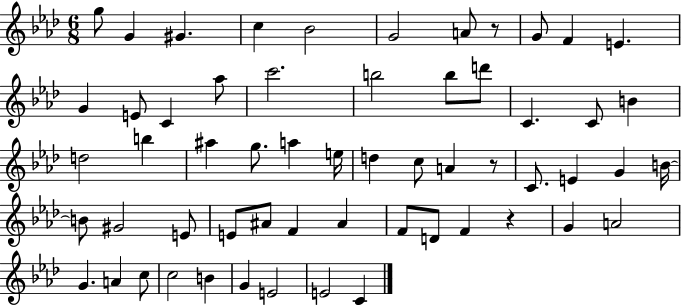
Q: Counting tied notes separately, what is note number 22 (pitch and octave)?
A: D5